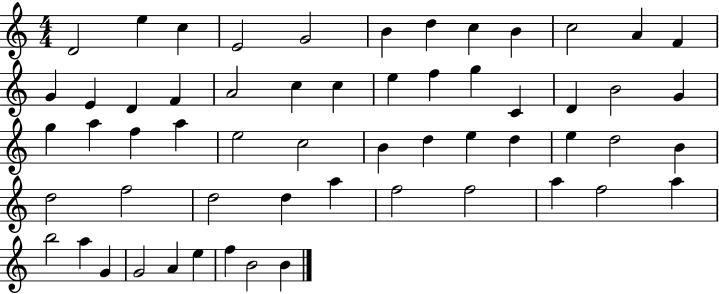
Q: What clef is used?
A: treble